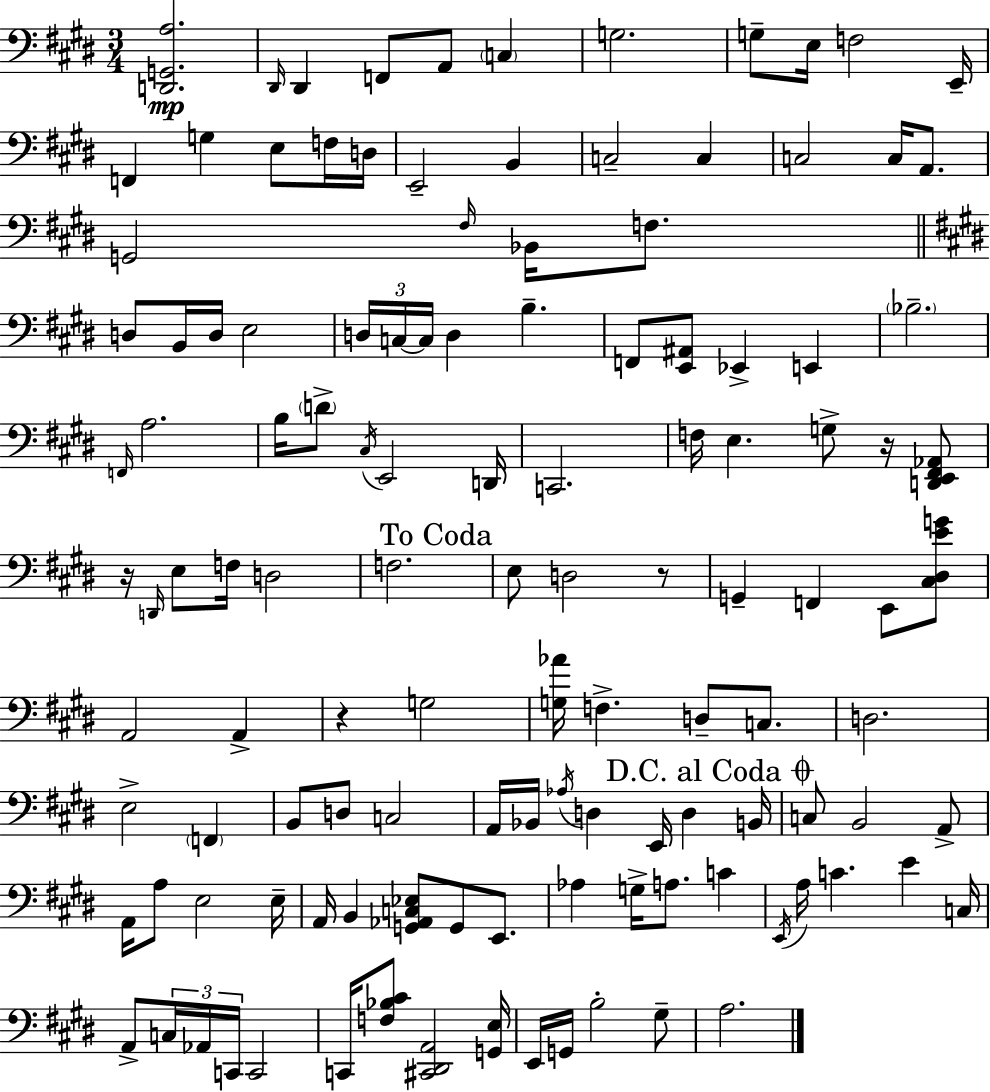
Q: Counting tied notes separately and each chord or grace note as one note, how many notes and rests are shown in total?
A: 123